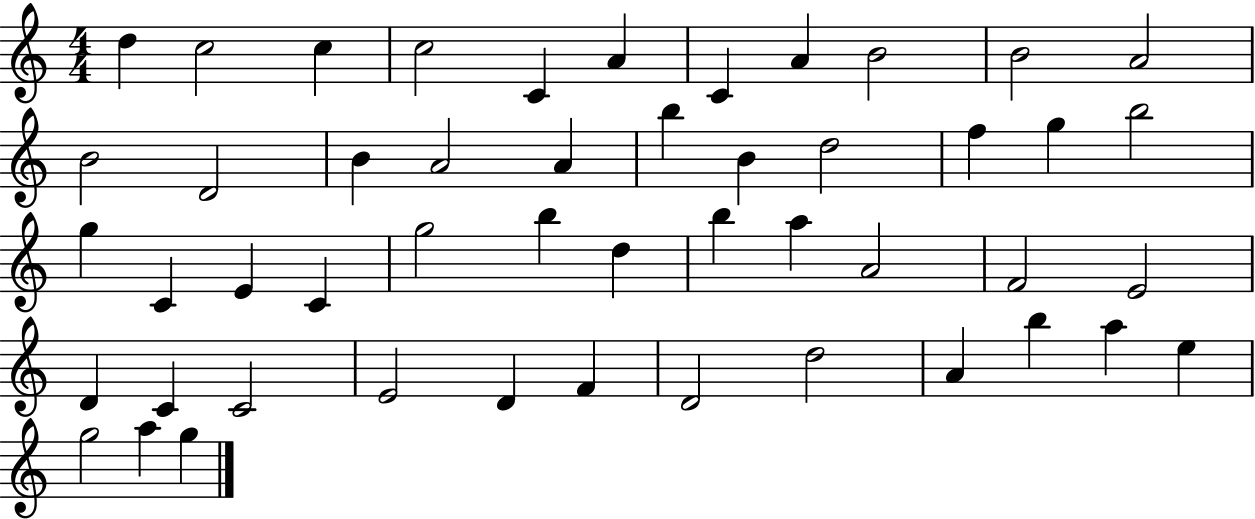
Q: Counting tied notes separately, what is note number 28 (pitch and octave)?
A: B5